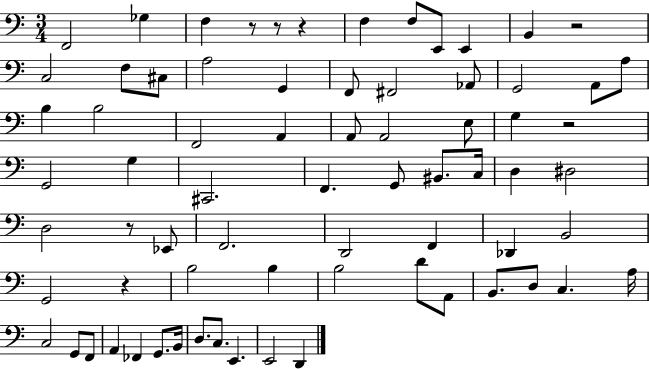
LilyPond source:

{
  \clef bass
  \numericTimeSignature
  \time 3/4
  \key c \major
  f,2 ges4 | f4 r8 r8 r4 | f4 f8 e,8 e,4 | b,4 r2 | \break c2 f8 cis8 | a2 g,4 | f,8 fis,2 aes,8 | g,2 a,8 a8 | \break b4 b2 | f,2 a,4 | a,8 a,2 e8 | g4 r2 | \break g,2 g4 | cis,2. | f,4. g,8 bis,8. c16 | d4 dis2 | \break d2 r8 ees,8 | f,2. | d,2 f,4 | des,4 b,2 | \break g,2 r4 | b2 b4 | b2 d'8 a,8 | b,8. d8 c4. a16 | \break c2 g,8 f,8 | a,4 fes,4 g,8. b,16 | d8. c8. e,4. | e,2 d,4 | \break \bar "|."
}